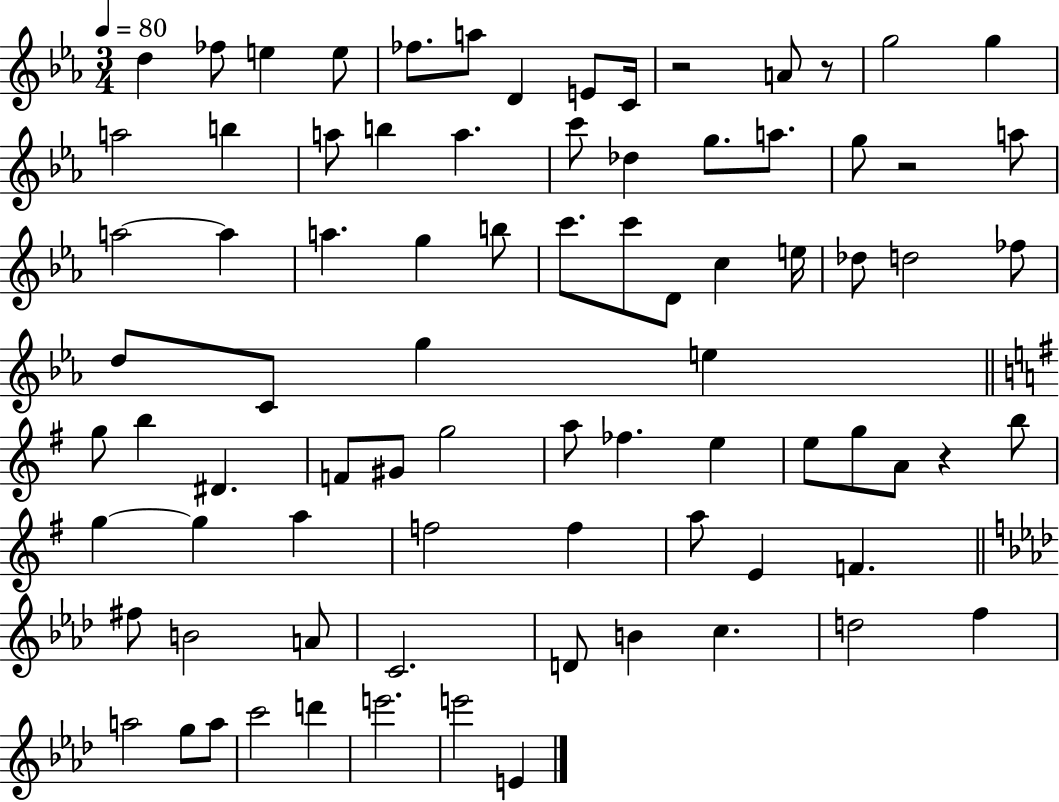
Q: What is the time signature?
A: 3/4